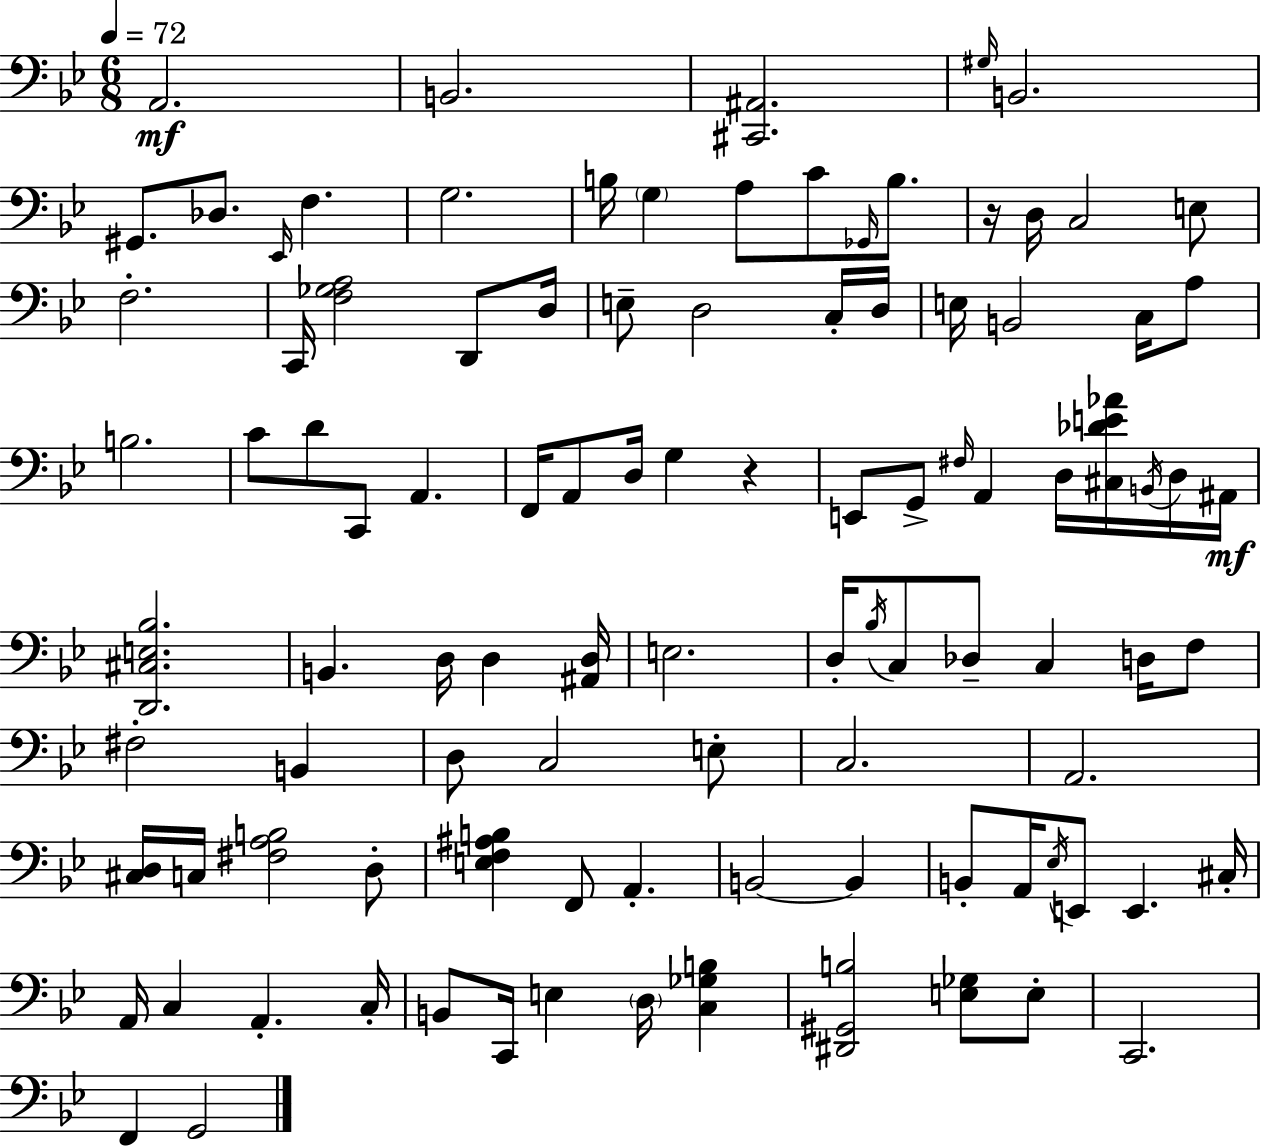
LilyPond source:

{
  \clef bass
  \numericTimeSignature
  \time 6/8
  \key g \minor
  \tempo 4 = 72
  a,2.\mf | b,2. | <cis, ais,>2. | \grace { gis16 } b,2. | \break gis,8. des8. \grace { ees,16 } f4. | g2. | b16 \parenthesize g4 a8 c'8 \grace { ges,16 } b8. | r16 d16 c2 e8 | \break f2.-. | c,16 <f ges a>2 d,8 d16 | e8-- d2 c16-. d16 | e16 b,2 c16 a8 | \break b2. | c'8 d'8 c,8 a,4. | f,16 a,8 d16 g4 r4 | e,8 g,8-> \grace { fis16 } a,4 d16 <cis des' e' aes'>16 \acciaccatura { b,16 } d16 ais,16\mf | \break <d, cis e bes>2. | b,4. d16 d4 <ais, d>16 | e2. | d16-. \acciaccatura { bes16 } c8 des8-- c4 d16 f8 | \break fis2-. b,4 | d8 c2 e8-. | c2. | a,2. | \break <cis d>16 c16 <fis a b>2 d8-. | <e f ais b>4 f,8 a,4.-. | b,2~ b,4 | b,8-. a,16 \acciaccatura { ees16 } e,8 e,4. cis16-. | \break a,16 c4 a,4.-. c16-. | b,8 c,16 e4 \parenthesize d16 <c ges b>4 | <dis, gis, b>2 <e ges>8 e8-. | c,2. | \break f,4 g,2 | \bar "|."
}